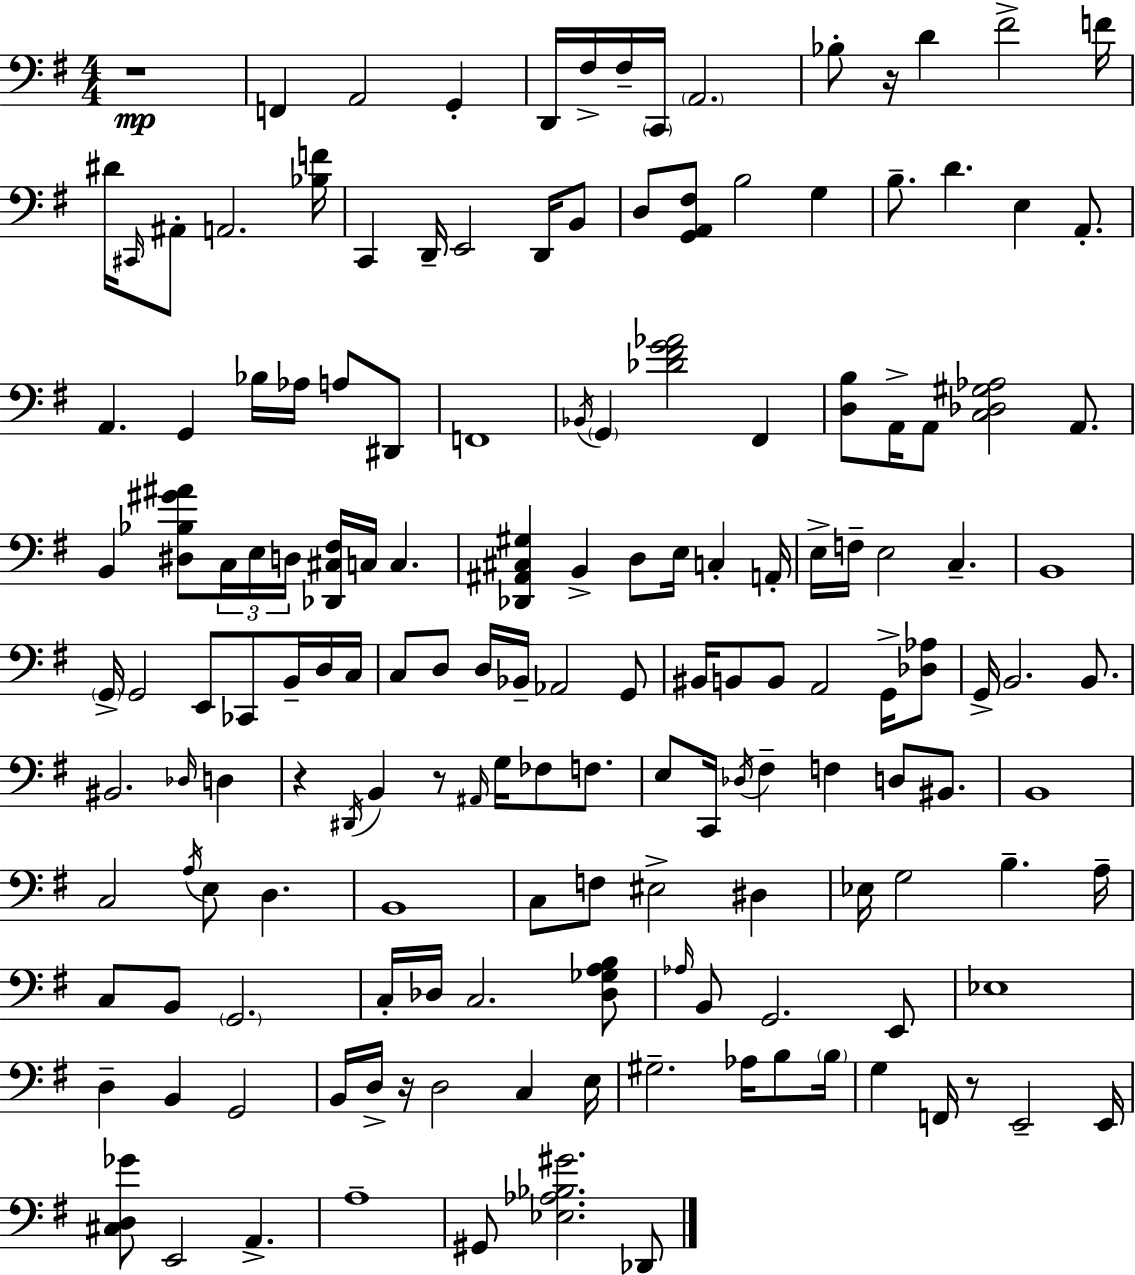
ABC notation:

X:1
T:
M:4/4
L:1/8
K:Em clef=bass
!mp!z8 | =F,,2 A,,4 .G,,2 | D,,/2 !accent!F,/2 !tenuto!F,/2 C,,/2 A,,6 | ._B, z/2 D2 !accent!F4 =F/2 |
^D/2 {^C,,/2} .^A,, =A,,6 [_B,=F]/2 | C,,2 !tenuto!D,,/2 E,,4 D,,/2 B,, | D, [G,,A,,F,] B,4 G,2 | !tenuto!B,3/2 D3 E,2 .A,,3/2 |
A,,3 G,,2 _B,/2 _A,/2 =A, ^D,, | =F,,8 | {/_B,,/2} G,,2 [_DFG_A]4 F,,2 | [D,B,] !accent!A,,/2 A,, [C,_D,^G,_A,]4 =A,,3/2 |
B,,2 [^D,_B,^G^A] (3C,/2 E,/2 =D,/2 [_D,,^C,F,]/2 =C,/2 =C,3 | [_D,,^A,,^C,^G,]2 !accent!B,,2 =D, E,/2 .=C,2 .=A,,/2 | !accent!E,/2 !tenuto!=F,/2 E,4 !tenuto!C,3 | B,,8 |
!accent!G,,/2 G,,4 E,, _C,, !tenuto!B,,/2 D,/2 =C,/2 | C, D, D,/2 !tenuto!_B,,/2 _A,,4 G,, | ^B,,/2 =B,, =B,, A,,4 !accent!G,,/2 [_D,_A,] | !accent!G,,/2 B,,6 B,,3/2 |
^B,,6 {_D,/2} =D,2 | z2 {/^D,,/2} B,,2 z {^A,,/2} G,/2 _F, =F,3/2 | E, C,,/2 {/_D,/2} !tenuto!F,2 =F,2 =D, ^B,,3/2 | B,,8 |
C,4 {/A,/2} E, D,3 | B,,8 | C, =F, !accent!^E,4 ^D,2 | _E,/2 G,4 !tenuto!B,3 !tenuto!A,/2 |
C, B,, G,,6 | .C,/2 _D,/2 C,6 [_D,_G,A,B,] | {_A,/2} B,, G,,6 E,, | _E,8 |
!tenuto!D,2 B,,2 G,,4 | B,,/2 !accent!D,/2 z/2 D,4 C,2 E,/2 | !tenuto!^G,6 _A,/2 B, B,/2 | G,2 =F,,/2 z !tenuto!E,,4 E,,/2 |
[^C,D,_G] E,,4 !accent!A,,3 | !tenuto!A,8 | ^G,, [_E,_A,_B,^G]6 _D,, |]